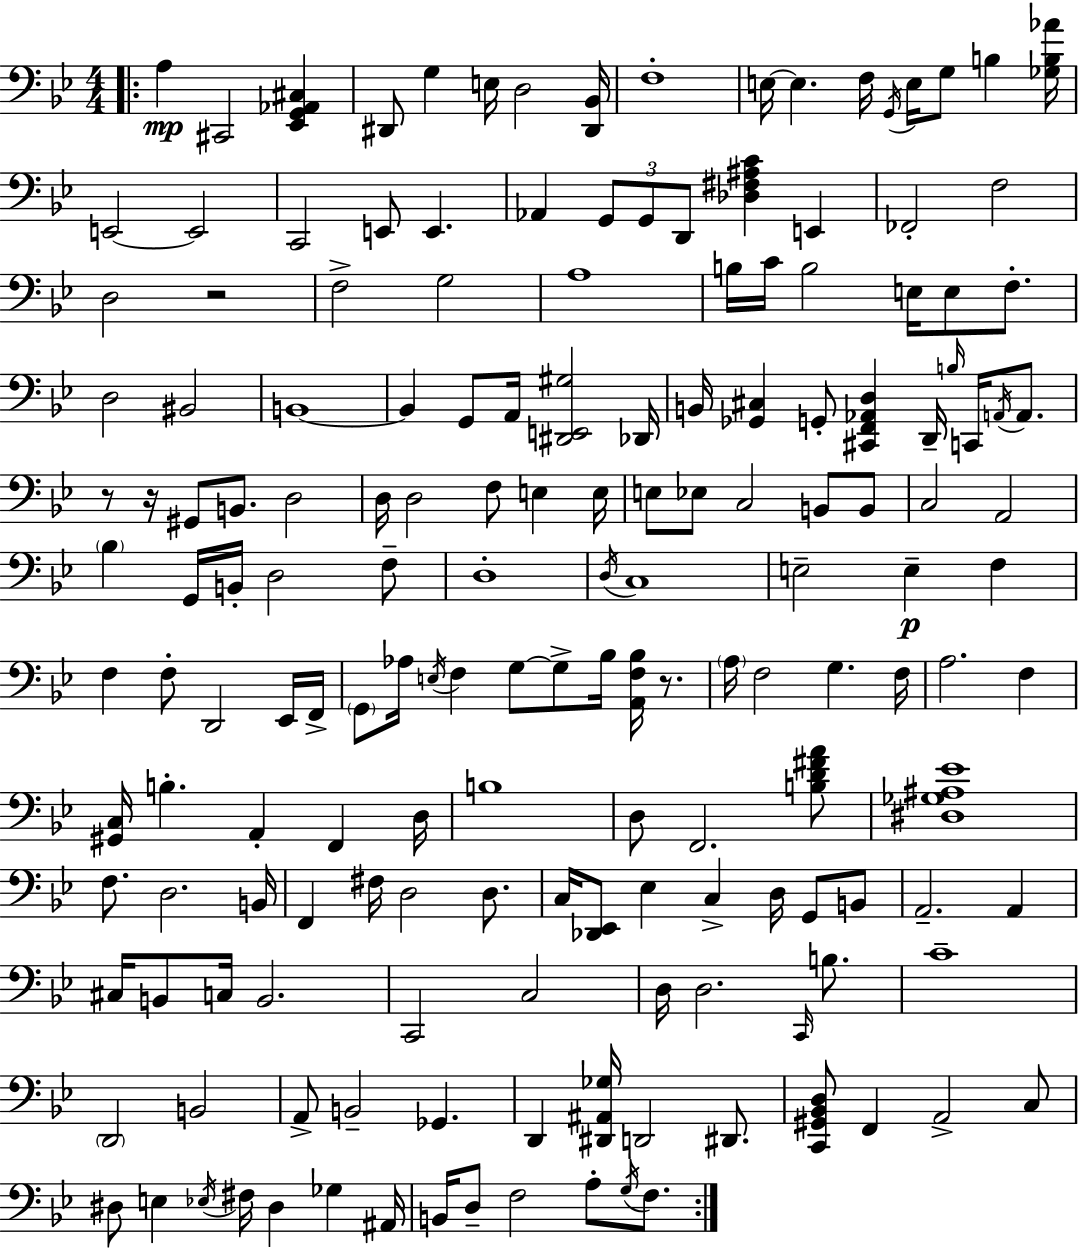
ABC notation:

X:1
T:
M:4/4
L:1/8
K:Bb clef=bass
|: !mp!A,2 ^C,,4 [E,,G,,_A,,^C,]2 | ^D,, G,2 =E,/2 =D,4 [^D,,B,,]/2 | .F,8 | =E,/2- =E,3 F,/2 {/G,,/2} =E,/2 G, =B,2 [_G,=B,_A]/2 |
=E,,4- =E,,4 | C,,4 =E,, =E,,3 | _A,,2 (3G,, G,, D,, [_D,^F,^A,C]2 =E,,2 | ._F,,4 =F,4 |
D,4 z4 | !accent!F,4 G,4 | A,8 | =B,/2 C/2 =B,4 =E,/2 =E, .F,3/2 |
D,4 ^B,,4 | =B,,8- | =B,,2 G,, A,,/2 [^D,,=E,,^G,]4 _D,,/2 | =B,,/2 [_G,,^C,]2 .=G,, [^C,,F,,_A,,D,]2 !tenuto!D,,/2 {=B,/2} =C,,/2 {/=A,,/2} =A,,3/2 |
z z/2 ^G,, =B,,3/2 D,4 | D,/2 D,4 F, =E,2 =E,/2 | =E, _E, C,4 =B,, =B,, | C,4 A,,4 |
B,2 G,,/2 .=B,,/2 D,4 !tenuto!F, | .D,8 | {/D,/2} C,8 | !tenuto!=E,4 !p!!tenuto!=E,2 F,2 |
F,2 .F, D,,4 E,,/2 !accent!F,,/2 | G,, _A,/2 {/=E,/2} F,2 G,- !accent!G, B,/2 [=A,,F,B,]/2 z3/2 | A,/2 F,4 G,3 F,/2 | A,6 F,2 |
[^G,,C,]/2 .=B,3 .A,,2 F,,2 D,/2 | =B,8 | D, F,,6 [=B,D^FA] | [^D,_G,^A,E]8 |
F,3/2 D,6 =B,,/2 | F,,2 ^F,/2 D,4 D,3/2 | C,/2 [_D,,E,,] E,2 !accent!C,2 =D,/2 G,, =B,, | !tenuto!A,,6 A,,2 |
^C,/2 =B,, =C,/2 =B,,6 | C,,4 C,4 | D,/2 D,6 {C,,/2} =B,3/2 | !tenuto!C8 |
D,,4 =B,,4 | !accent!A,, !tenuto!=B,,4 _G,,3 | D,,2 [^D,,^A,,_G,]/2 =D,,4 ^D,,3/2 | [C,,^G,,B,,D,] F,,2 !accent!A,,4 C, |
^D, =E,2 {/_E,/2} ^F,/2 ^D,2 _G,2 ^A,,/2 | =B,,/2 !tenuto!D, F,4 .A, {/G,/2} F,3/2 :|